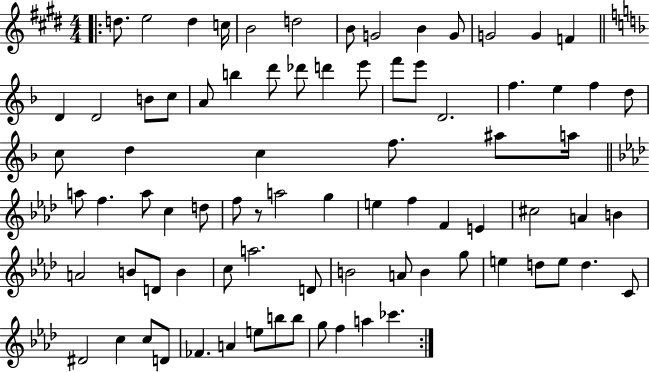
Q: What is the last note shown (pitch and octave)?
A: Cb6